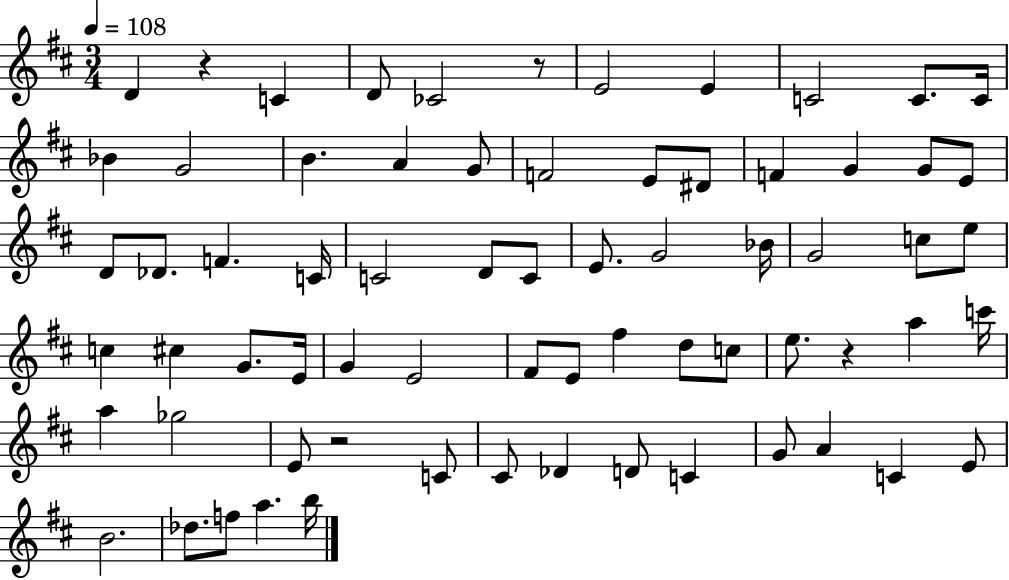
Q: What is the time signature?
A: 3/4